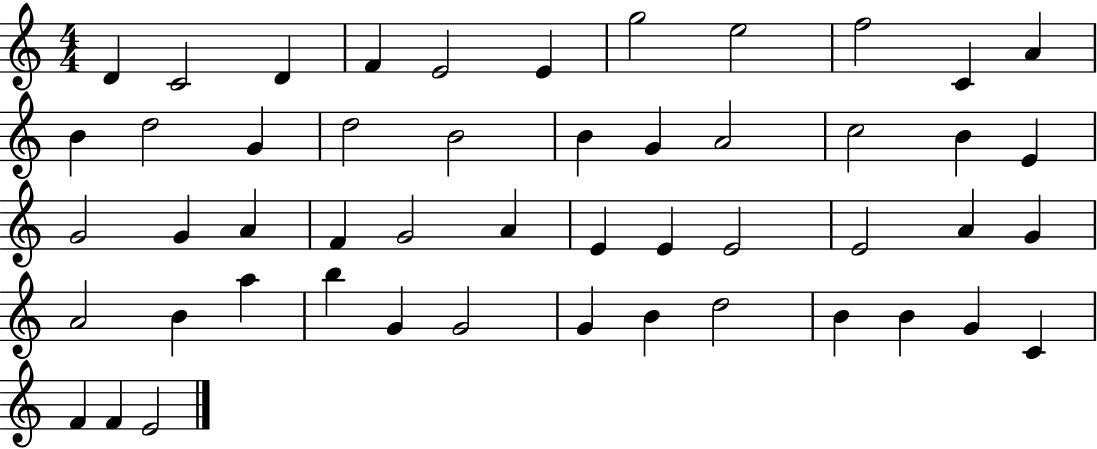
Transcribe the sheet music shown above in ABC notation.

X:1
T:
M:4/4
L:1/8
K:C
D2 C4 D2 | F2 E4 E2 | g4 e4 | f4 C2 A2 |
B2 d4 G2 | d4 B4 | B2 G2 A4 | c4 B2 E2 |
G4 G2 A2 | F2 G4 A2 | E2 E2 E4 | E4 A2 G2 |
A4 B2 a2 | b2 G2 G4 | G2 B2 d4 | B2 B2 G2 C2 |
F2 F2 E4 |]